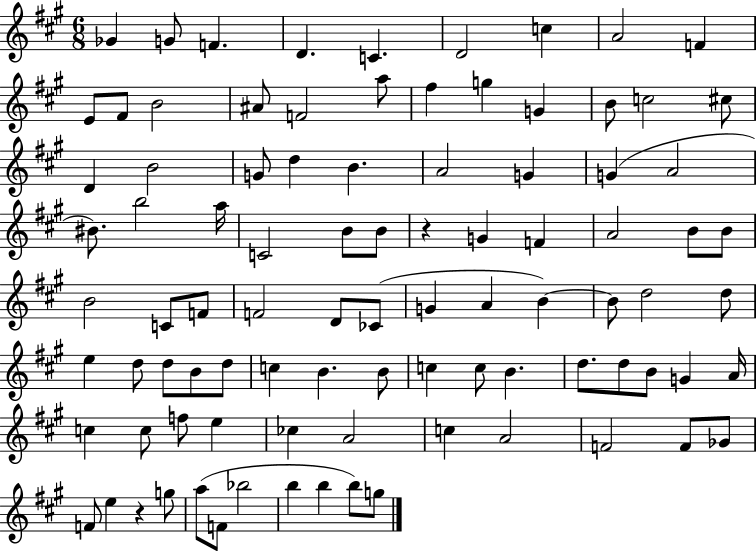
Gb4/q G4/e F4/q. D4/q. C4/q. D4/h C5/q A4/h F4/q E4/e F#4/e B4/h A#4/e F4/h A5/e F#5/q G5/q G4/q B4/e C5/h C#5/e D4/q B4/h G4/e D5/q B4/q. A4/h G4/q G4/q A4/h B#4/e. B5/h A5/s C4/h B4/e B4/e R/q G4/q F4/q A4/h B4/e B4/e B4/h C4/e F4/e F4/h D4/e Cb4/e G4/q A4/q B4/q B4/e D5/h D5/e E5/q D5/e D5/e B4/e D5/e C5/q B4/q. B4/e C5/q C5/e B4/q. D5/e. D5/e B4/e G4/q A4/s C5/q C5/e F5/e E5/q Cb5/q A4/h C5/q A4/h F4/h F4/e Gb4/e F4/e E5/q R/q G5/e A5/e F4/e Bb5/h B5/q B5/q B5/e G5/e